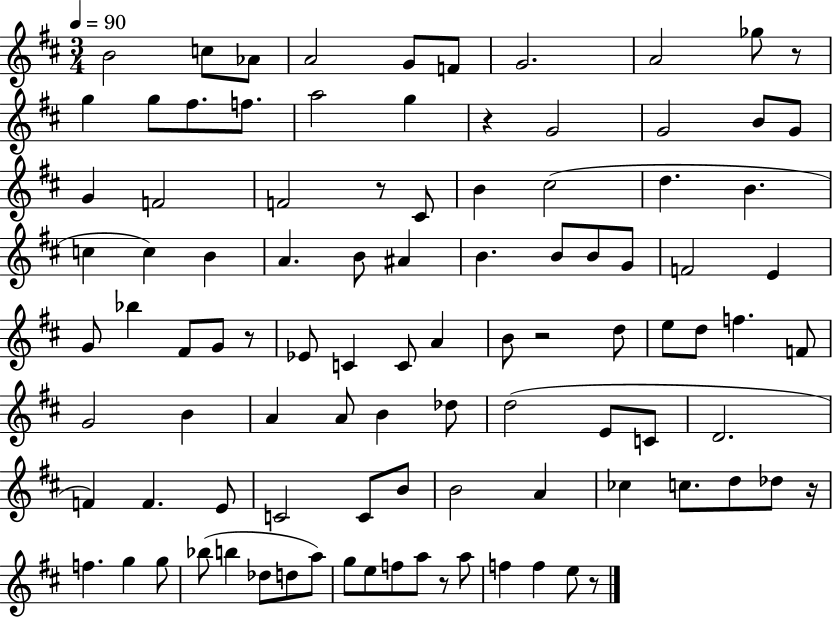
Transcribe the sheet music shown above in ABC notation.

X:1
T:
M:3/4
L:1/8
Q:1/4=90
K:D
B4 =c _A | A4 G =F | G6 | A4 _g z |
g2 g f3/2 =f3/2 | a4 g2 | z2 G4 | G4 B G |
G2 =F4 | =F4 z C | B2 (c4 | d3 B3 |
=c2 =c2) B2 | A3 B ^A2 | B3 B B G | =F4 E2 |
G _b2 F G z | _E =C2 =C A2 | B z4 d | e d =f3 =F |
G4 B2 | A2 A B2 _d | (d4 E =C | D6 |
=F2) =F3 E | =C4 =C B | B4 A2 | _c2 =c3/2 d _d z/2 |
=f3 g2 g | (_b =b2 _d =d a) | g e =f a z a | =f2 =f2 e z |]